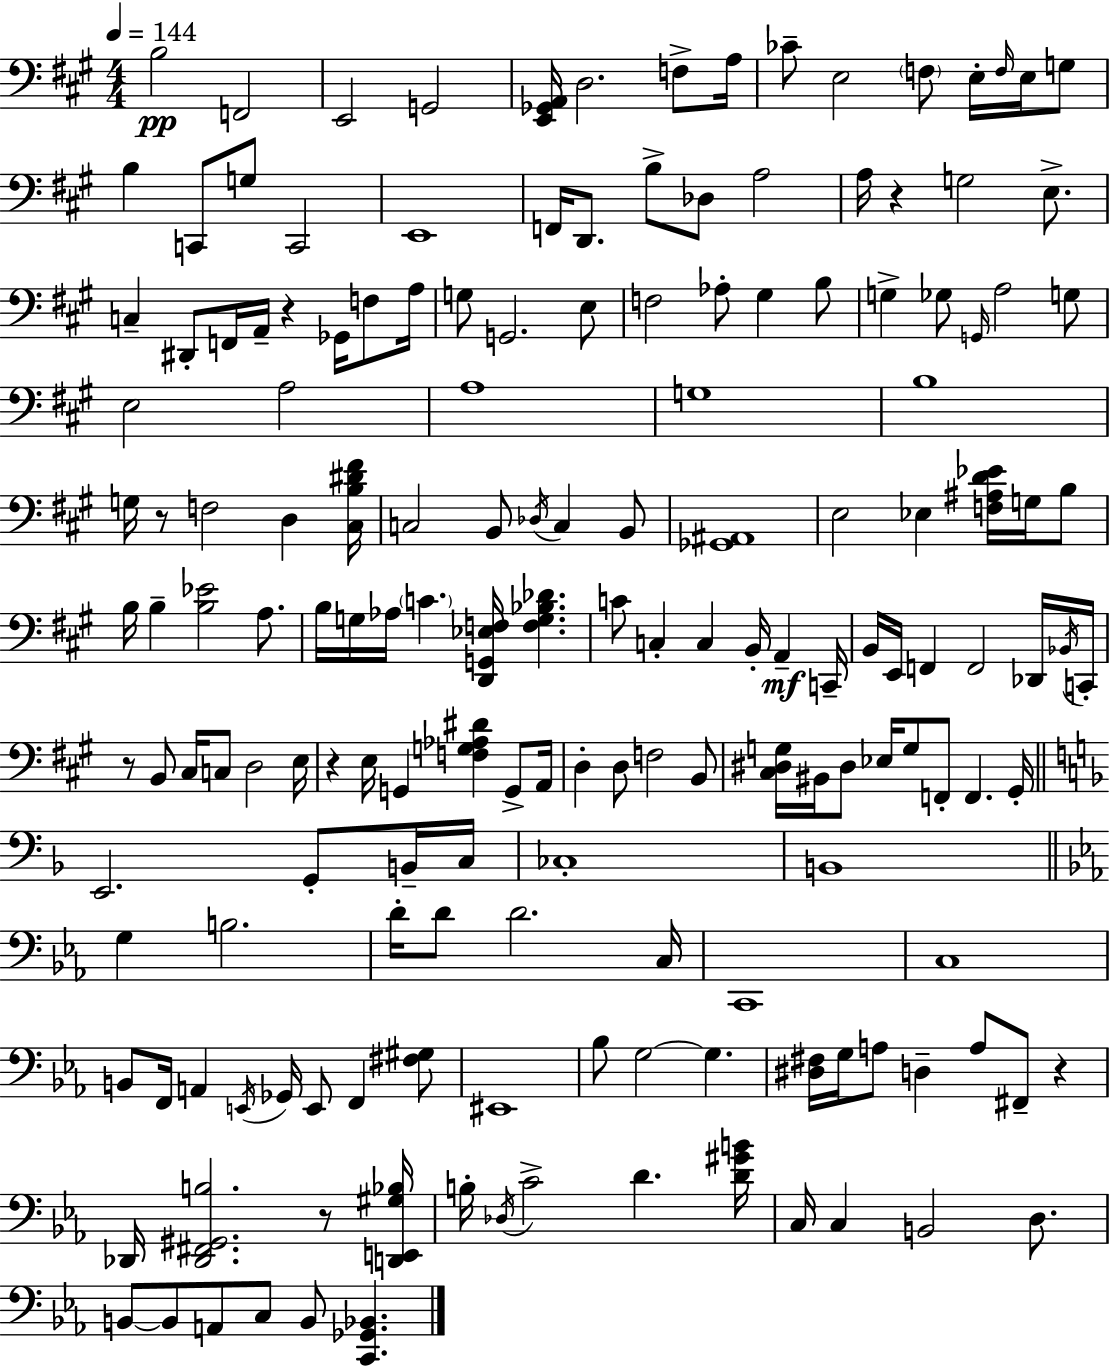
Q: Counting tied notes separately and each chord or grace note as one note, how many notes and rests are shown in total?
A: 169